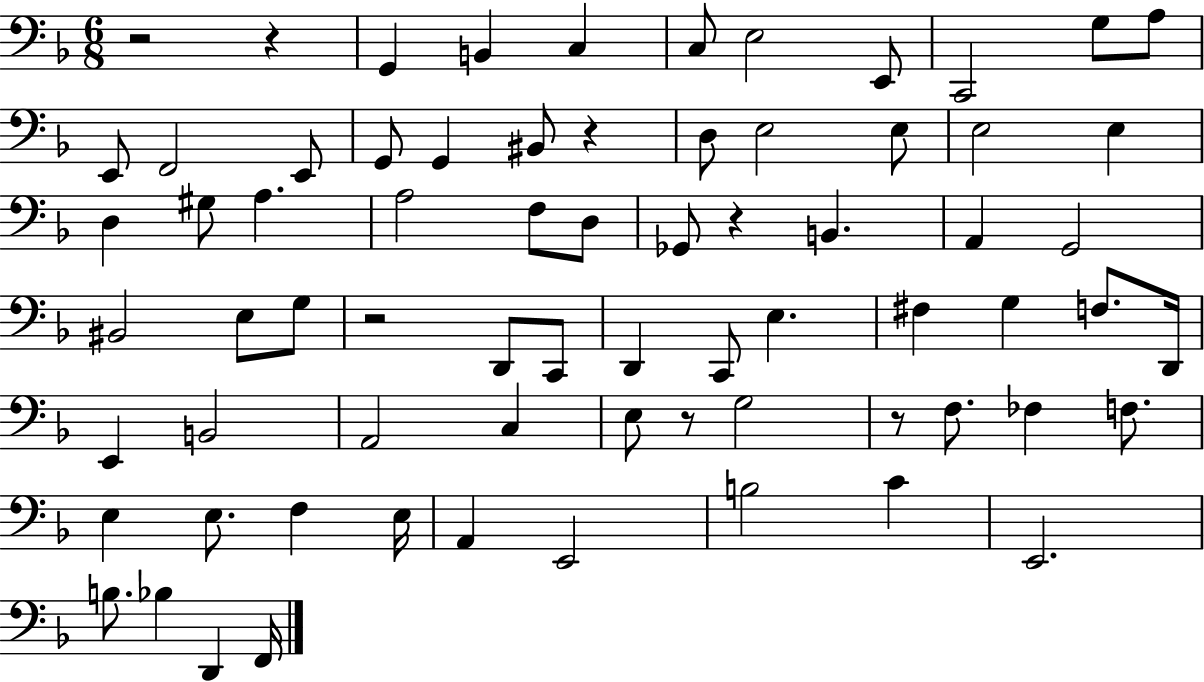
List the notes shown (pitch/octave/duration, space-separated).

R/h R/q G2/q B2/q C3/q C3/e E3/h E2/e C2/h G3/e A3/e E2/e F2/h E2/e G2/e G2/q B#2/e R/q D3/e E3/h E3/e E3/h E3/q D3/q G#3/e A3/q. A3/h F3/e D3/e Gb2/e R/q B2/q. A2/q G2/h B#2/h E3/e G3/e R/h D2/e C2/e D2/q C2/e E3/q. F#3/q G3/q F3/e. D2/s E2/q B2/h A2/h C3/q E3/e R/e G3/h R/e F3/e. Fb3/q F3/e. E3/q E3/e. F3/q E3/s A2/q E2/h B3/h C4/q E2/h. B3/e. Bb3/q D2/q F2/s